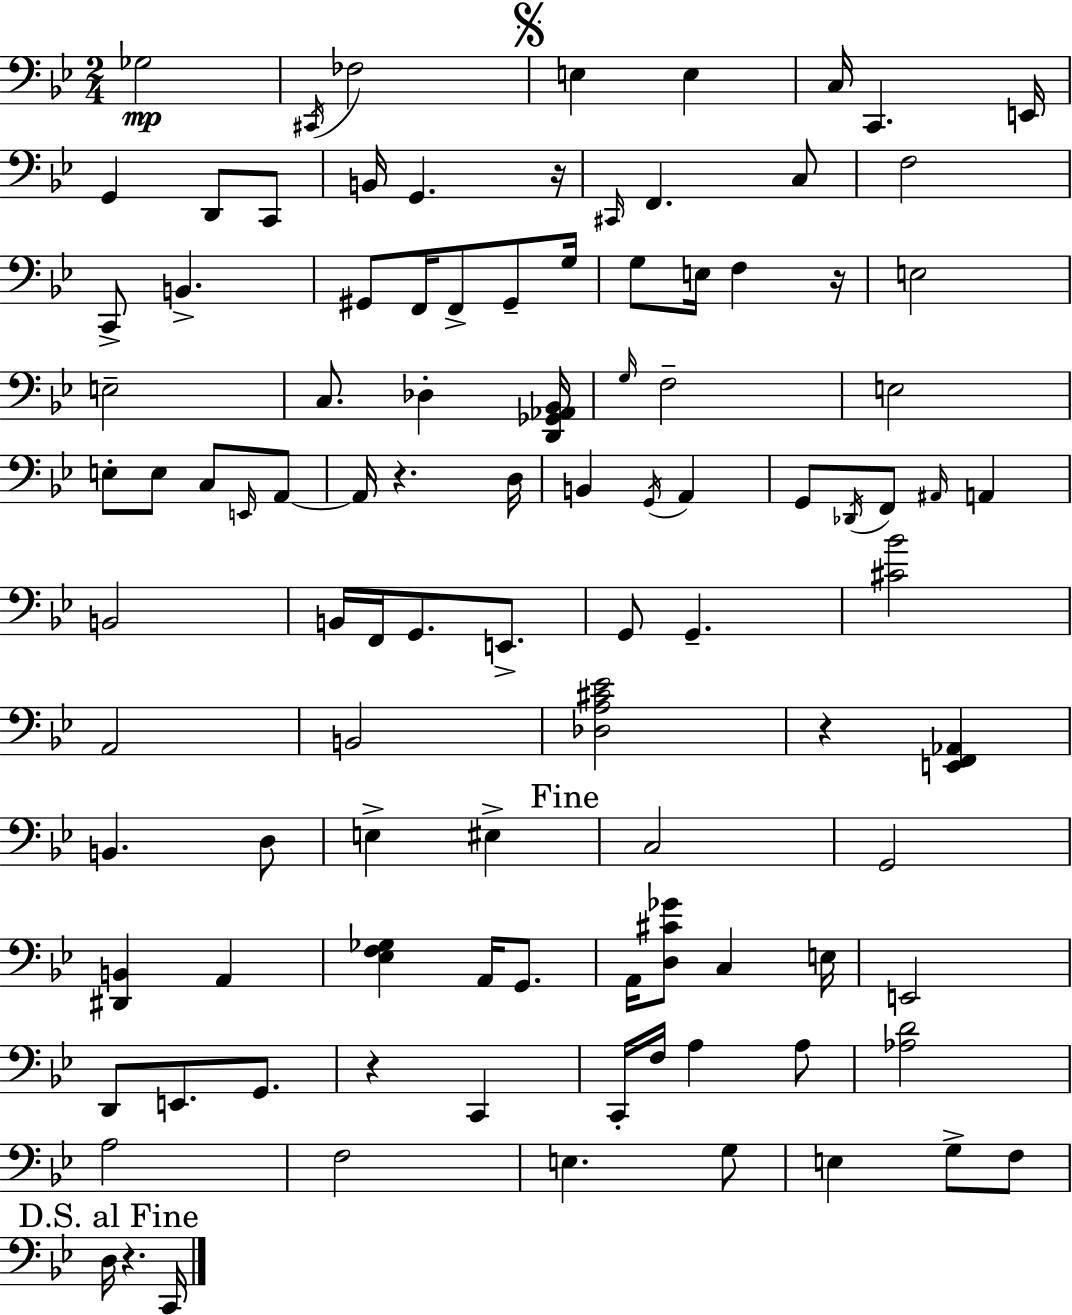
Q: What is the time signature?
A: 2/4